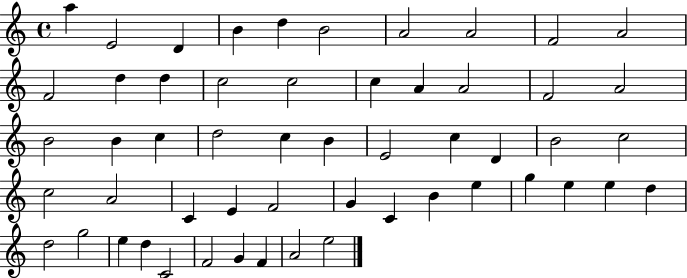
{
  \clef treble
  \time 4/4
  \defaultTimeSignature
  \key c \major
  a''4 e'2 d'4 | b'4 d''4 b'2 | a'2 a'2 | f'2 a'2 | \break f'2 d''4 d''4 | c''2 c''2 | c''4 a'4 a'2 | f'2 a'2 | \break b'2 b'4 c''4 | d''2 c''4 b'4 | e'2 c''4 d'4 | b'2 c''2 | \break c''2 a'2 | c'4 e'4 f'2 | g'4 c'4 b'4 e''4 | g''4 e''4 e''4 d''4 | \break d''2 g''2 | e''4 d''4 c'2 | f'2 g'4 f'4 | a'2 e''2 | \break \bar "|."
}